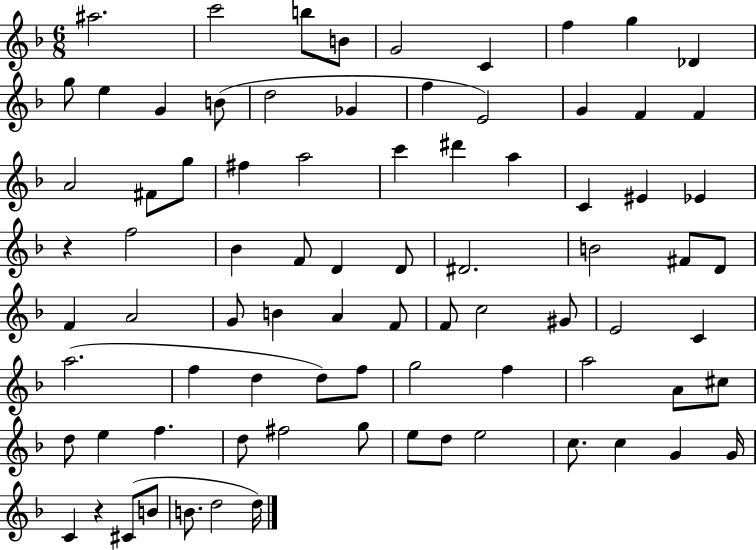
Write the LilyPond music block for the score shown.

{
  \clef treble
  \numericTimeSignature
  \time 6/8
  \key f \major
  ais''2. | c'''2 b''8 b'8 | g'2 c'4 | f''4 g''4 des'4 | \break g''8 e''4 g'4 b'8( | d''2 ges'4 | f''4 e'2) | g'4 f'4 f'4 | \break a'2 fis'8 g''8 | fis''4 a''2 | c'''4 dis'''4 a''4 | c'4 eis'4 ees'4 | \break r4 f''2 | bes'4 f'8 d'4 d'8 | dis'2. | b'2 fis'8 d'8 | \break f'4 a'2 | g'8 b'4 a'4 f'8 | f'8 c''2 gis'8 | e'2 c'4 | \break a''2.( | f''4 d''4 d''8) f''8 | g''2 f''4 | a''2 a'8 cis''8 | \break d''8 e''4 f''4. | d''8 fis''2 g''8 | e''8 d''8 e''2 | c''8. c''4 g'4 g'16 | \break c'4 r4 cis'8( b'8 | b'8. d''2 d''16) | \bar "|."
}